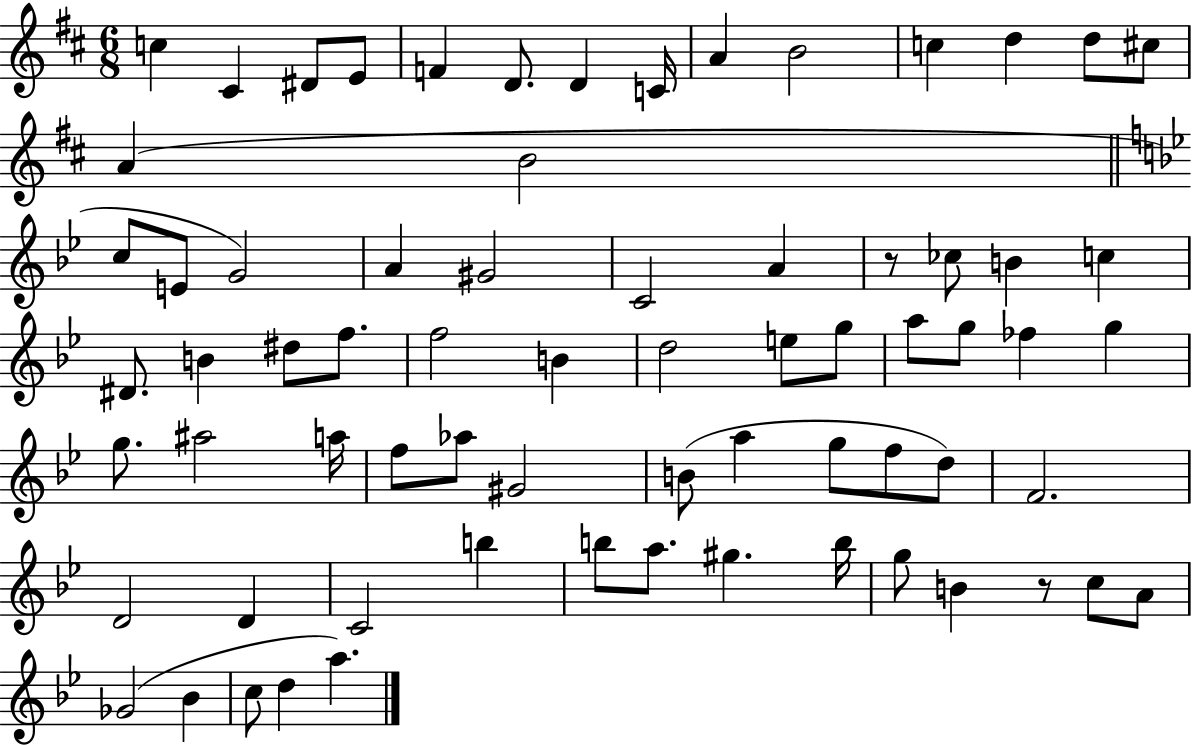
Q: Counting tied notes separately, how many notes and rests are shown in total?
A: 70